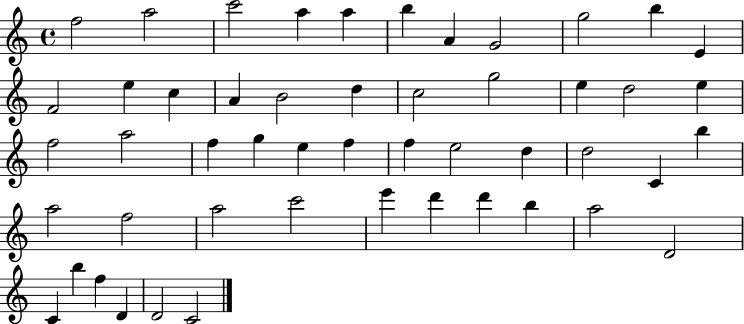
{
  \clef treble
  \time 4/4
  \defaultTimeSignature
  \key c \major
  f''2 a''2 | c'''2 a''4 a''4 | b''4 a'4 g'2 | g''2 b''4 e'4 | \break f'2 e''4 c''4 | a'4 b'2 d''4 | c''2 g''2 | e''4 d''2 e''4 | \break f''2 a''2 | f''4 g''4 e''4 f''4 | f''4 e''2 d''4 | d''2 c'4 b''4 | \break a''2 f''2 | a''2 c'''2 | e'''4 d'''4 d'''4 b''4 | a''2 d'2 | \break c'4 b''4 f''4 d'4 | d'2 c'2 | \bar "|."
}